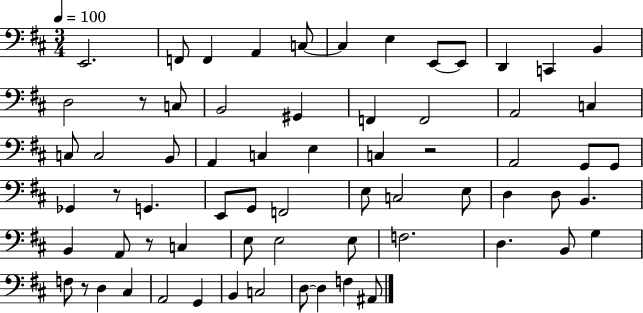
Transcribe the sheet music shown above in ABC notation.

X:1
T:
M:3/4
L:1/8
Q:1/4=100
K:D clef=bass
E,,6 | =F,, =F,,2 A,,2 =C,- | =C,2 E,2 E,,- E,, | D,,2 =C,,2 B,,2 |
D,4 z =C, | B,,4 ^G,,2 | =F,,2 =F,,4 | A,,4 =C,2 |
=C, =C,4 B,, | A,,2 =C,2 E,2 | =C,2 z4 | A,,4 G,, G,, |
_G,,2 z =G,,3 | E,, G,, =F,,4 | E, =C,4 E, | D,2 D, B,,3 |
B,,2 A,, z =C,2 | E, E,4 E, | =F,6 | D,3 B,, G,2 |
=F, z D,2 C,2 | A,,4 G,,2 | B,,2 =C,4 | D,- D,2 =F,2 ^A,, |]